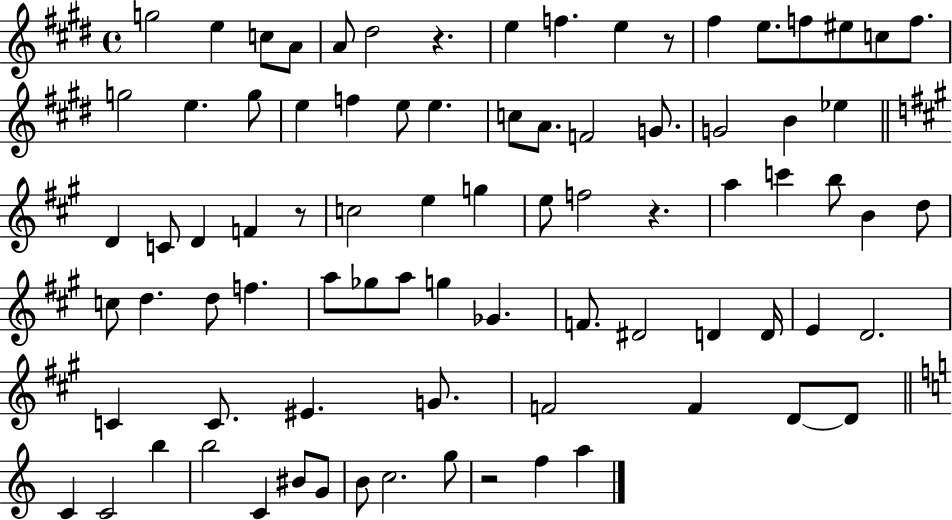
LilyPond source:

{
  \clef treble
  \time 4/4
  \defaultTimeSignature
  \key e \major
  g''2 e''4 c''8 a'8 | a'8 dis''2 r4. | e''4 f''4. e''4 r8 | fis''4 e''8. f''8 eis''8 c''8 f''8. | \break g''2 e''4. g''8 | e''4 f''4 e''8 e''4. | c''8 a'8. f'2 g'8. | g'2 b'4 ees''4 | \break \bar "||" \break \key a \major d'4 c'8 d'4 f'4 r8 | c''2 e''4 g''4 | e''8 f''2 r4. | a''4 c'''4 b''8 b'4 d''8 | \break c''8 d''4. d''8 f''4. | a''8 ges''8 a''8 g''4 ges'4. | f'8. dis'2 d'4 d'16 | e'4 d'2. | \break c'4 c'8. eis'4. g'8. | f'2 f'4 d'8~ d'8 | \bar "||" \break \key c \major c'4 c'2 b''4 | b''2 c'4 bis'8 g'8 | b'8 c''2. g''8 | r2 f''4 a''4 | \break \bar "|."
}